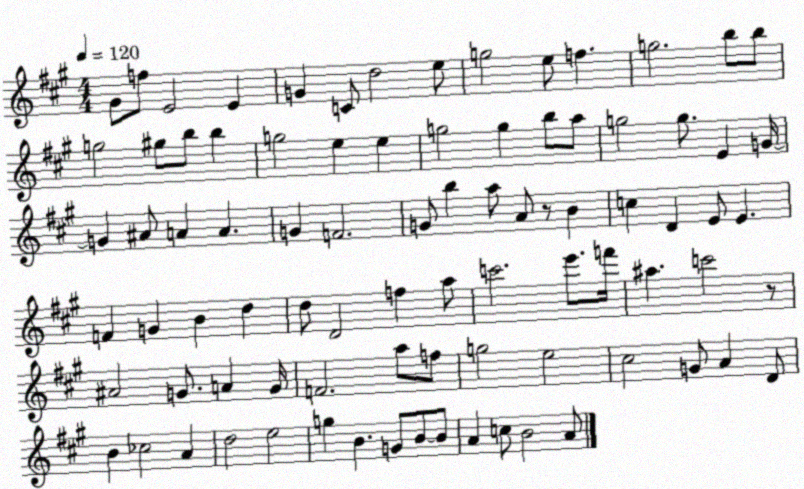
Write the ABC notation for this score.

X:1
T:
M:4/4
L:1/8
Q:1/4=120
K:A
G =f E4 E2 | =G2 =C d4 e | =g4 e =f3 | =g6 b b |
=g4 ^g b b2 | =g4 e2 e2 | =g4 =g2 b a | =g4 =g3/2 E2 =G/2- |
=G2 ^A =A2 =A3 | =G2 =F6 | =G b2 a A z B2 | =c2 D2 E E3 |
=F2 =G2 B2 d2 | d D4 =f2 a | =c'6 e'3/2 =f'/2 | ^a3 =c'4 z |
^A4 =G3/2 =A2 =G/2 | =F6 a =f | =g4 e4 | c4 =G A2 D |
B2 _c4 A2 | d4 e4 | =g2 B3 =G B- B | A2 =c B4 A |]